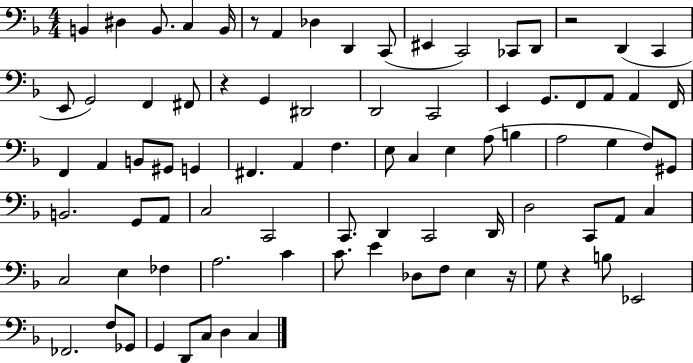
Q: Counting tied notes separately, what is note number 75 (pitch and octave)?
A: Gb2